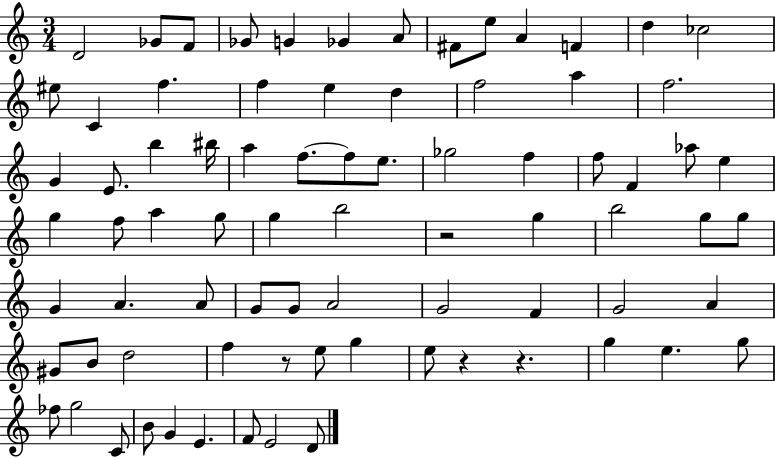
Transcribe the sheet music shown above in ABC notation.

X:1
T:
M:3/4
L:1/8
K:C
D4 _G F | _G =G2 _G2 A | ^F e A2 =F2 | d2 _c4 |
^e C2 f3 | f2 e2 d2 | f4 a2 | f6 |
G2 E3/2 b2 ^b/2 | a2 f3/2- f e3/2 | _g4 f2 | f F2 _a e2 |
g2 f a2 g | g2 b4 | z4 g2 | b4 g g |
G2 A3 A | G G A4 | G4 F2 | G4 A2 |
^G B d4 | f2 z e g2 | e z2 z3 | g2 e3 g |
_f g4 C | B G2 E3 | F E4 D |]